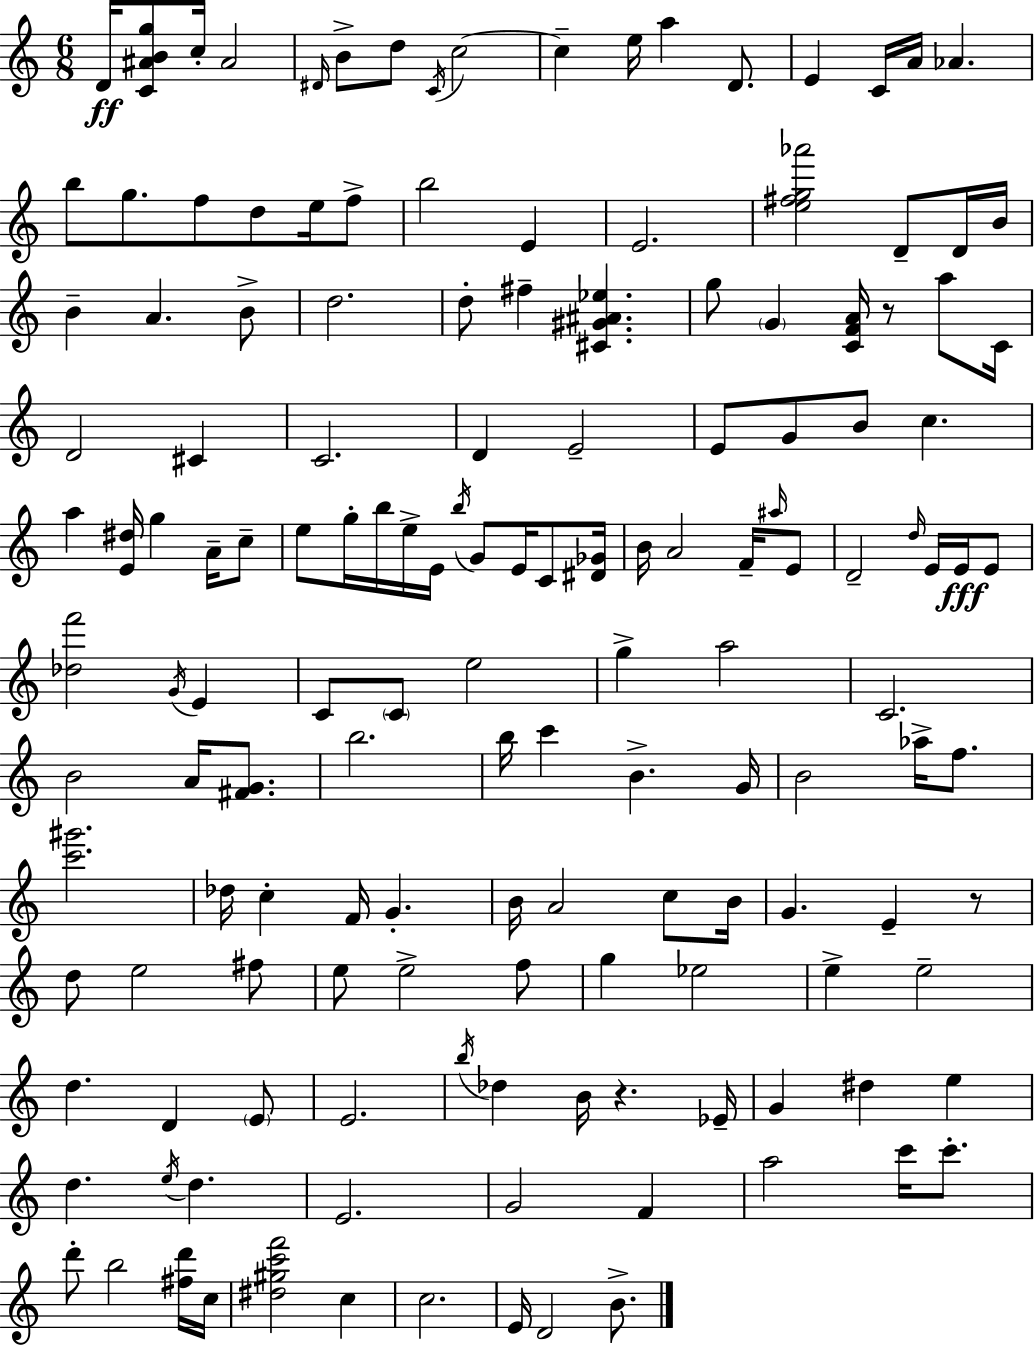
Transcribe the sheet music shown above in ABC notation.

X:1
T:
M:6/8
L:1/8
K:C
!ff!D/2 [C^ABg] .c/2 ^A4 | {^D/2} !accent!B =d {/C/2} c4- | !tenuto!c2 e/2 a2 D3/2 | E2 C/2 A/2 _A3 |
b g3/2 f d e/2 !accent!f | b4 E2 | E6 | [e^fg_a']4 !tenuto!D D/2 B/2 |
!tenuto!B2 A3 !accent!B | d6 | .d !tenuto!^f2 [^C^G^A_e]3 | g G2 [CFA]/2 z a C/2 |
D4 ^C2 | C6 | D2 !tenuto!E4 | E G B c3 |
a2 [E^d]/2 g2 !tenuto!A/2 !tenuto!c | e .g/2 b/2 !accent!e/2 E/2 {/b/2} G E/2 C [^D_G]/2 | B/2 A4 !tenuto!F/2 {^a/2} E | !tenuto!D4 {d/2} E/2 !fff!E/2 E |
[_df']4 {/G/2} E2 | C C e4 | !accent!g2 a4 | C6 |
B4 A/2 [^FG]3/2 | b6 | b/2 c'2 !accent!B3 G/2 | B4 !accent!_a/2 f3/2 |
[c'^g']6 | _d/2 .c2 F/2 .G3 | B/2 A4 c B/2 | G3 !tenuto!E2 z |
d e4 ^f | e !accent!e4 f | g2 _e4 | !accent!e2 !tenuto!e4 |
d3 D2 E | E6 | {/b/2} _d2 B/2 z3 !tenuto!_E/2 | G2 ^d2 e2 |
d3 {/e/2} d3 | E6 | G4 F2 | a4 c'/2 .c'3/2 |
.d' b4 [^fd']/2 c/2 | [^d^gc'f']4 c2 | c6 | E/2 D4 !accent!B3/2 |]